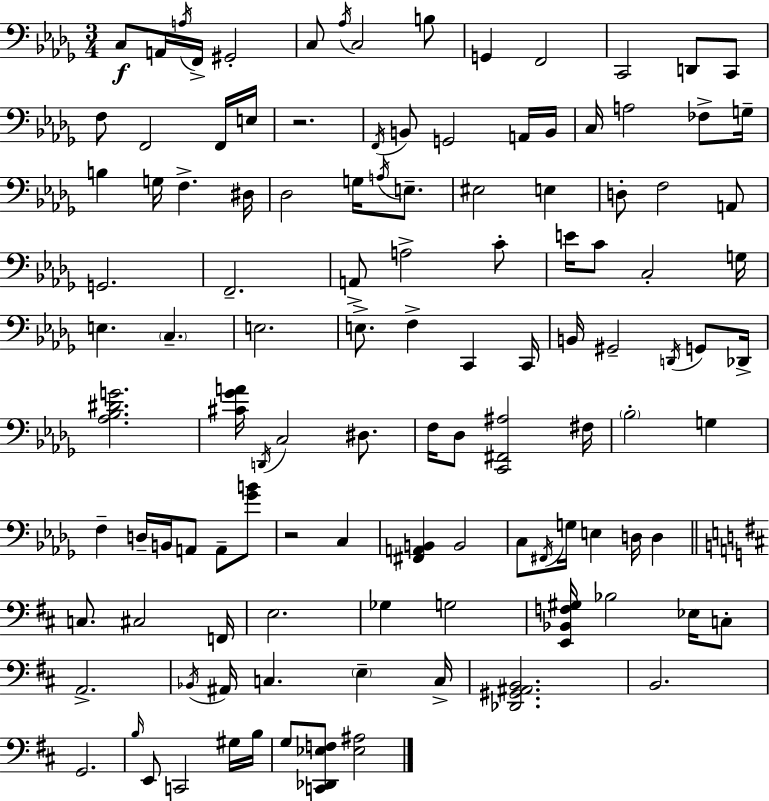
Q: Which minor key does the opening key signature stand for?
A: Bb minor